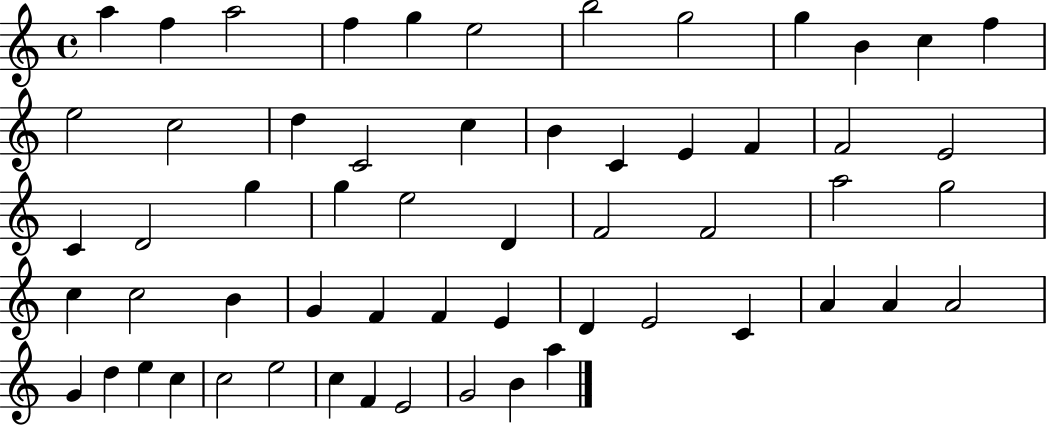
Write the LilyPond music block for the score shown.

{
  \clef treble
  \time 4/4
  \defaultTimeSignature
  \key c \major
  a''4 f''4 a''2 | f''4 g''4 e''2 | b''2 g''2 | g''4 b'4 c''4 f''4 | \break e''2 c''2 | d''4 c'2 c''4 | b'4 c'4 e'4 f'4 | f'2 e'2 | \break c'4 d'2 g''4 | g''4 e''2 d'4 | f'2 f'2 | a''2 g''2 | \break c''4 c''2 b'4 | g'4 f'4 f'4 e'4 | d'4 e'2 c'4 | a'4 a'4 a'2 | \break g'4 d''4 e''4 c''4 | c''2 e''2 | c''4 f'4 e'2 | g'2 b'4 a''4 | \break \bar "|."
}